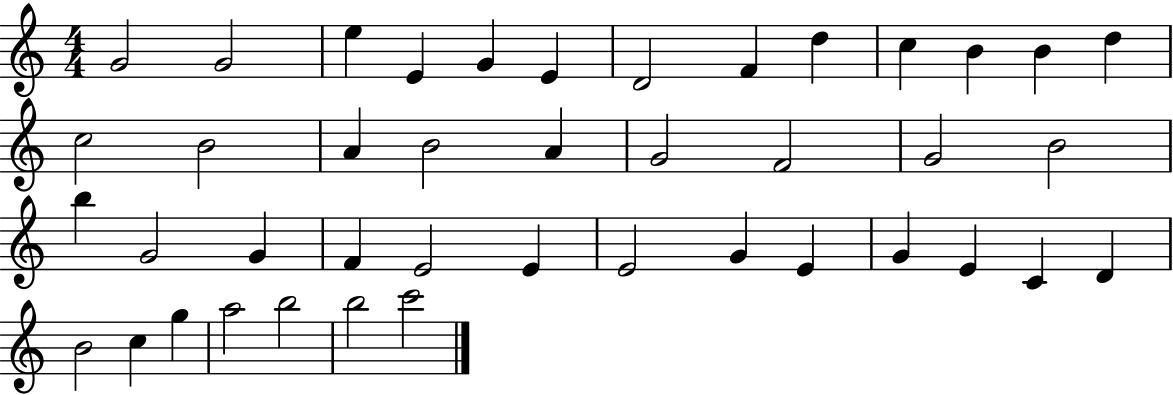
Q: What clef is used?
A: treble